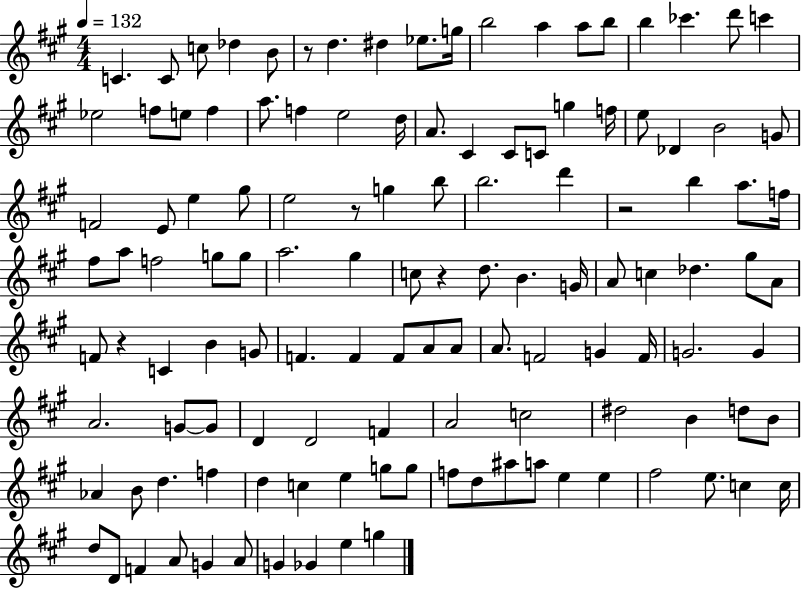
X:1
T:
M:4/4
L:1/8
Q:1/4=132
K:A
=C3 =C =c _d2 B | z d3 ^d2 _e3/2 =g/2 | b4 a2 a b | b2 _c'3 d' =c'2 |
_e4 =f =e =f2 | a3/2 =f2 e4 d/2 | A3/2 C2 C =C =g2 =f/2 | e _D2 B4 =G |
=F4 E e2 g | e4 z =g2 b | b6 d'2 | z4 b2 a3/2 =f/2 |
f a =f4 =g =g | a6 g2 | =c z2 d3/2 B3 =G/2 | A =c2 _d3 g A |
=F z2 =C2 B2 =G | =F3 =F2 =F A A | A3/2 =F4 =G2 =F/2 | =G6 =G2 |
A6 =G- =G | D2 D4 =F2 | A4 =c4 | ^d4 B2 =d B |
_A2 B d3 =f2 | d2 =c2 e2 =g =g | =f d ^a =a e2 e2 | f4 e3/2 =c2 =c/2 |
d D =F2 A =G2 A | =G2 _G2 e2 =g2 |]